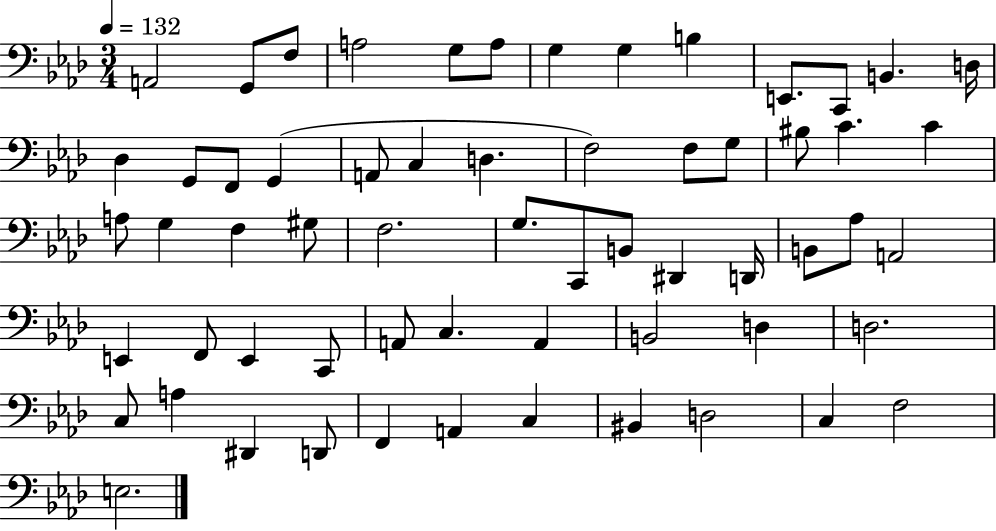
A2/h G2/e F3/e A3/h G3/e A3/e G3/q G3/q B3/q E2/e. C2/e B2/q. D3/s Db3/q G2/e F2/e G2/q A2/e C3/q D3/q. F3/h F3/e G3/e B#3/e C4/q. C4/q A3/e G3/q F3/q G#3/e F3/h. G3/e. C2/e B2/e D#2/q D2/s B2/e Ab3/e A2/h E2/q F2/e E2/q C2/e A2/e C3/q. A2/q B2/h D3/q D3/h. C3/e A3/q D#2/q D2/e F2/q A2/q C3/q B#2/q D3/h C3/q F3/h E3/h.